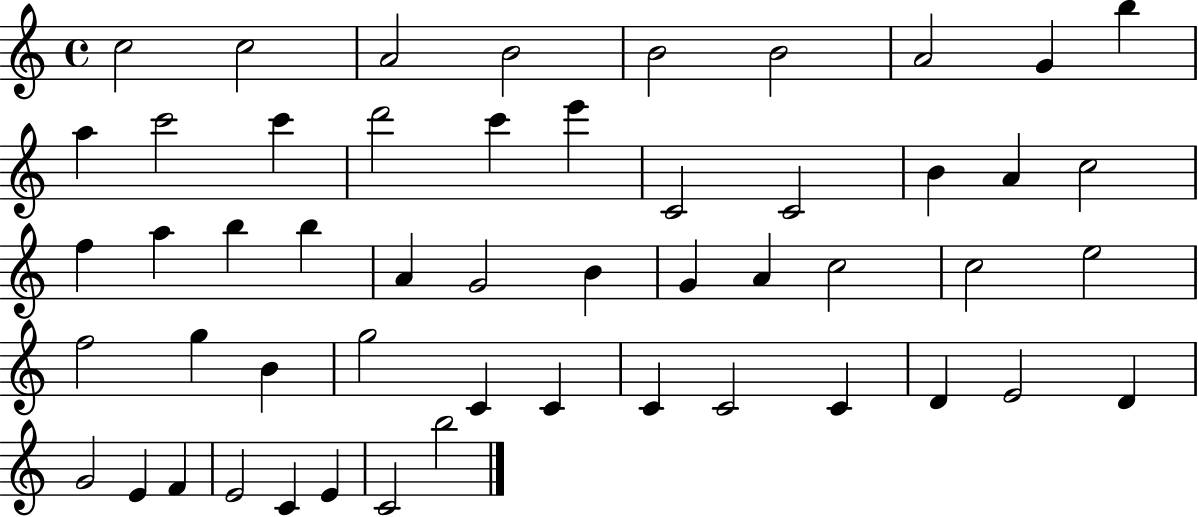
C5/h C5/h A4/h B4/h B4/h B4/h A4/h G4/q B5/q A5/q C6/h C6/q D6/h C6/q E6/q C4/h C4/h B4/q A4/q C5/h F5/q A5/q B5/q B5/q A4/q G4/h B4/q G4/q A4/q C5/h C5/h E5/h F5/h G5/q B4/q G5/h C4/q C4/q C4/q C4/h C4/q D4/q E4/h D4/q G4/h E4/q F4/q E4/h C4/q E4/q C4/h B5/h